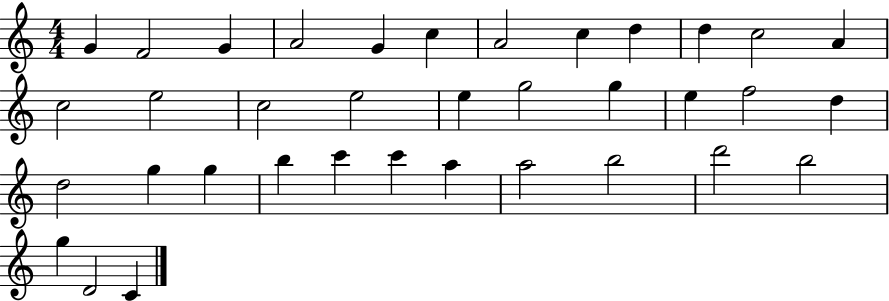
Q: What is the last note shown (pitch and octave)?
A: C4